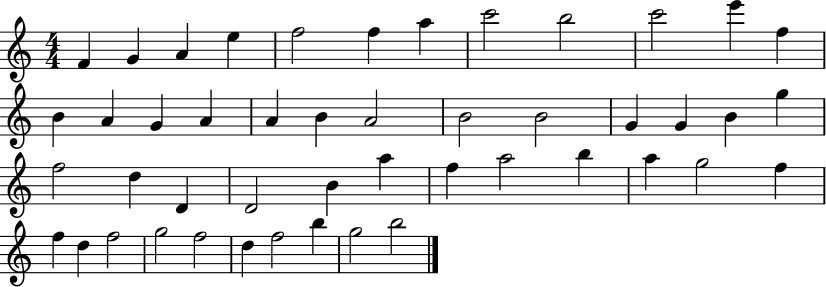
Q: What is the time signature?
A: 4/4